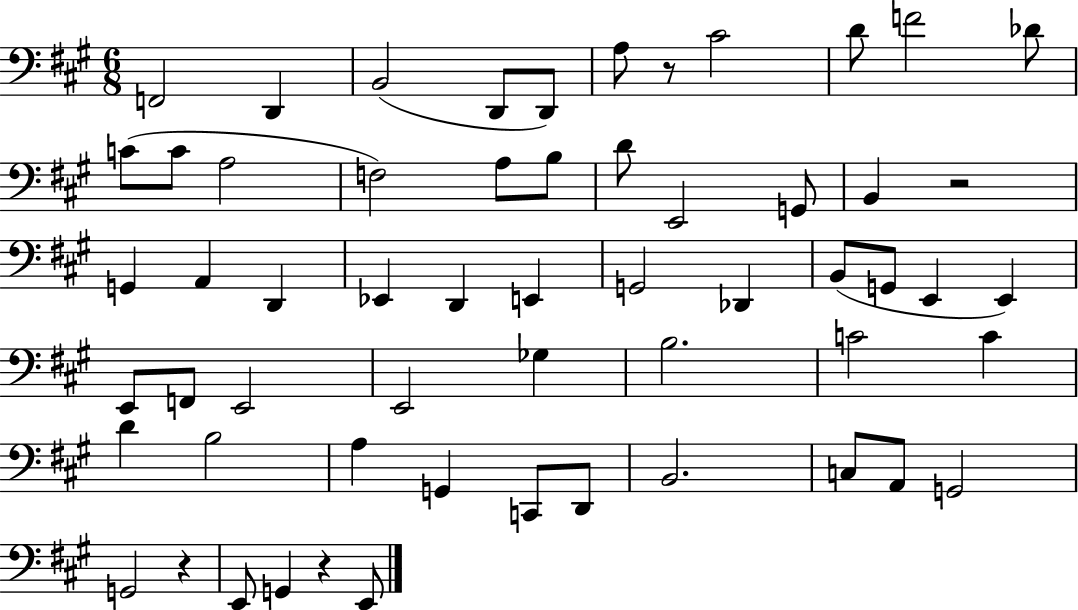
F2/h D2/q B2/h D2/e D2/e A3/e R/e C#4/h D4/e F4/h Db4/e C4/e C4/e A3/h F3/h A3/e B3/e D4/e E2/h G2/e B2/q R/h G2/q A2/q D2/q Eb2/q D2/q E2/q G2/h Db2/q B2/e G2/e E2/q E2/q E2/e F2/e E2/h E2/h Gb3/q B3/h. C4/h C4/q D4/q B3/h A3/q G2/q C2/e D2/e B2/h. C3/e A2/e G2/h G2/h R/q E2/e G2/q R/q E2/e